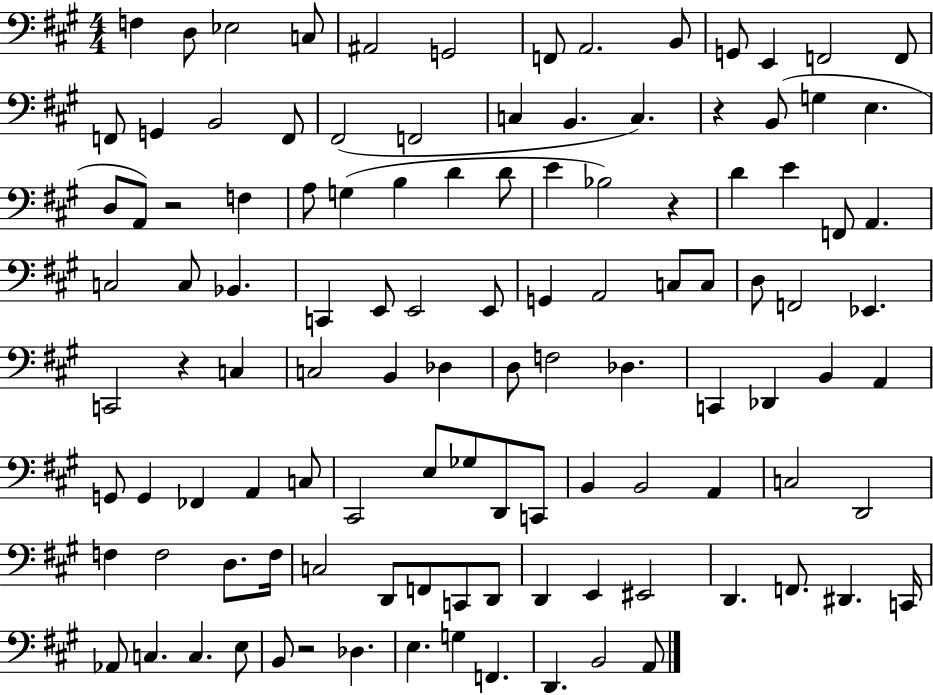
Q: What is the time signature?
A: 4/4